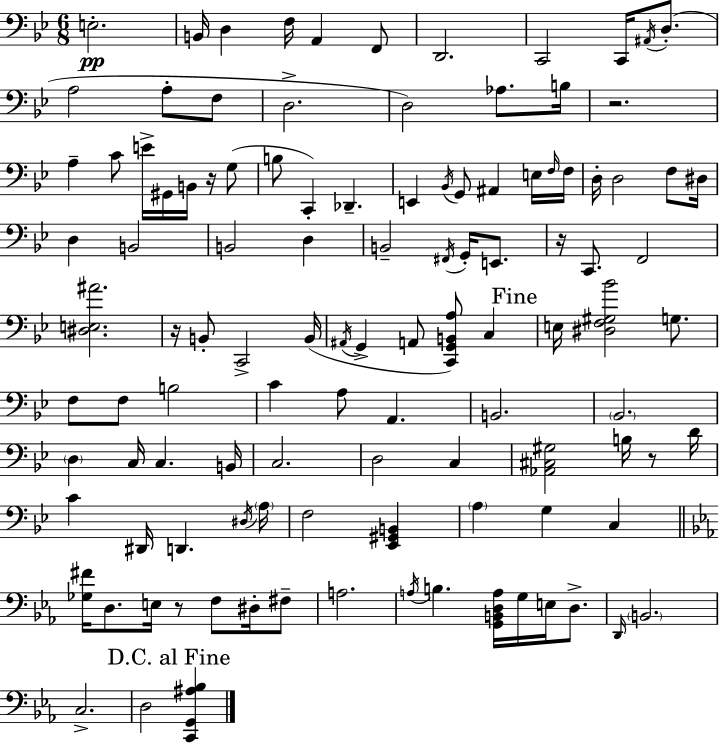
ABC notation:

X:1
T:
M:6/8
L:1/8
K:Bb clef=bass
!pp!.=E,6 | =B,,/2 D,2 F,/2 A,,2 F,, | D,,6 | C,,4 C,,/2 {/^A,,/2} (.D,3/2 |
A,4 .A, F, | !accent!D,6 | D,4) _A,3/2 =B,/2 | z6 |
!tenuto!A,2 C !accent!=E/2 ^G,,/2 =B,,/2 z/2 (=G, | =B, .C,,2) !tenuto!_D,,3 | =E,,2 {/B,,/2} G,, ^A,,2 =E,/2 {F,/2} F,/2 | .D,/2 D,4 F, ^D,/2 |
D,2 =B,,4 | =B,,4 D,2 | !tenuto!=B,,4 {/^F,,/2} .G,,/2 =E,,3/2 | z/2 C,,3/2 F,,4 |
[^D,=E,^A]6 | z/2 .=B,, !accent!C,,4 (=B,,/2 | {/^A,,/2} !accent!G,,2 =A,, [C,,G,,=B,,=A,]) C,2 "^Fine"| =E,/2 [^D,F,^G,B]4 =G,3/2 |
F, F, =B,4 | C2 A, A,,3 | =B,,6 | B,,6 |
D,2 C,/2 C,3 =B,,/2 | C,6 | D,4 C,2 | [_A,,^C,^G,]4 =B,/2 z D/2 |
C2 ^D,,/2 =D,,3 {/^D,/2} A,/2 | F,4 [E,,^G,,=B,,]2 | A,2 G,2 C,2 ||
K:Eb clef=bass
[_G,^F]/2 D,3/2 =E,/2 z =F, .^D,/2 !tenuto!^F, | =A,6 | {/=A,/2} =B,3 [G,,=B,,D,=A,]/2 G,/2 =E,/2 !accent!D,3/2 | {D,,/2} =B,,6 |
!accent!C,6 | D,4 [C,,G,,^A,B,]2 "^D.C. al Fine"|]